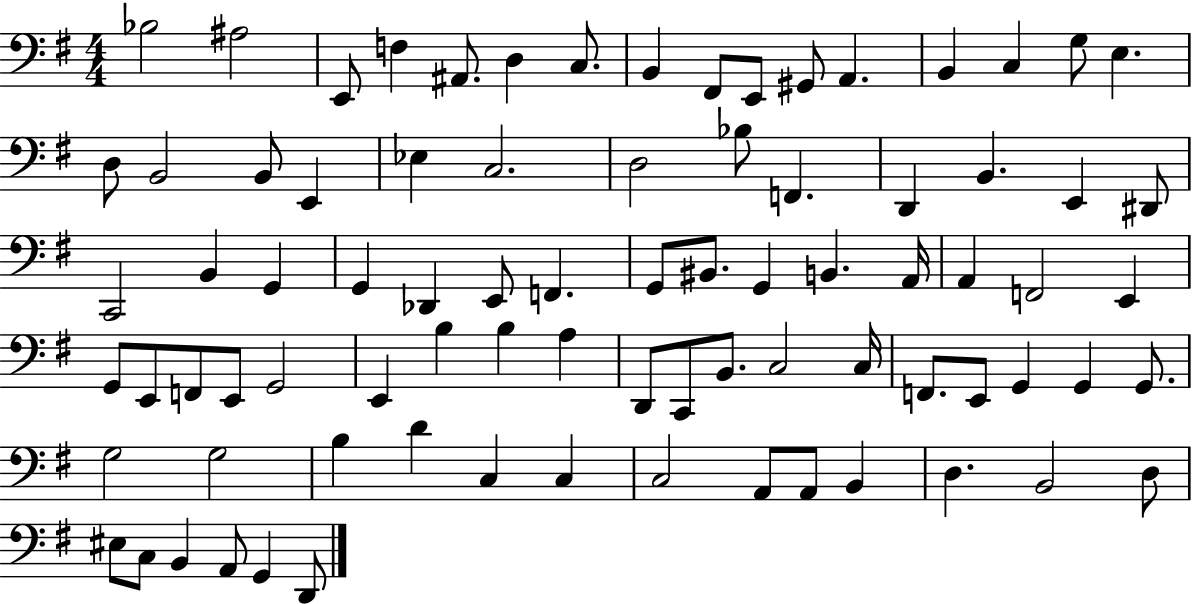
X:1
T:
M:4/4
L:1/8
K:G clef=bass
_B,4 ^A,4 | E,, =F,2 ^A,,3/2 D,2 C,3/2 | B,,2 F,, E,, ^G,, A,,3 | B,,2 C,2 G, E,3 |
D, B,,4 B,, E,,2 | _E,2 C,6 | D,4 _B, =F,,3 | D,,2 B,,3 E,,2 ^D,, |
C,,4 B,,2 G,,2 | G,,2 _D,,2 E,, =F,,3 | G,, ^B,,3/2 G,,2 =B,,3 A,,/2 | A,,2 =F,,4 E,,2 |
G,, E,, =F,, E,, G,,4 | E,,2 B,2 B,2 A,2 | D,, C,, B,,3/2 C,4 C,/2 | =F,,3/2 E,, G,,2 G,,2 G,,3/2 |
G,4 G,4 | B,2 D2 C,2 C,2 | C,4 A,, A,, B,,2 | D,3 B,,4 D, |
^E, C, B,,2 A,, G,,2 D,, |]